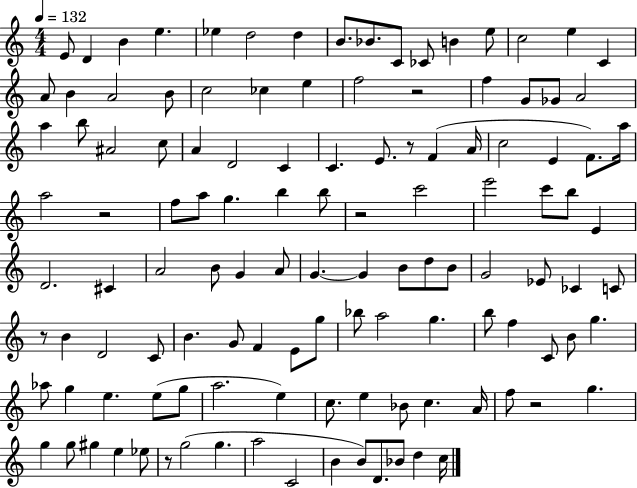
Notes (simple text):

E4/e D4/q B4/q E5/q. Eb5/q D5/h D5/q B4/e. Bb4/e. C4/e Cb4/e B4/q E5/e C5/h E5/q C4/q A4/e B4/q A4/h B4/e C5/h Cb5/q E5/q F5/h R/h F5/q G4/e Gb4/e A4/h A5/q B5/e A#4/h C5/e A4/q D4/h C4/q C4/q. E4/e. R/e F4/q A4/s C5/h E4/q F4/e. A5/s A5/h R/h F5/e A5/e G5/q. B5/q B5/e R/h C6/h E6/h C6/e B5/e E4/q D4/h. C#4/q A4/h B4/e G4/q A4/e G4/q. G4/q B4/e D5/e B4/e G4/h Eb4/e Cb4/q C4/e R/e B4/q D4/h C4/e B4/q. G4/e F4/q E4/e G5/e Bb5/e A5/h G5/q. B5/e F5/q C4/e B4/e G5/q. Ab5/e G5/q E5/q. E5/e G5/e A5/h. E5/q C5/e. E5/q Bb4/e C5/q. A4/s F5/e R/h G5/q. G5/q G5/e G#5/q E5/q Eb5/e R/e G5/h G5/q. A5/h C4/h B4/q B4/e D4/e. Bb4/e D5/q C5/s